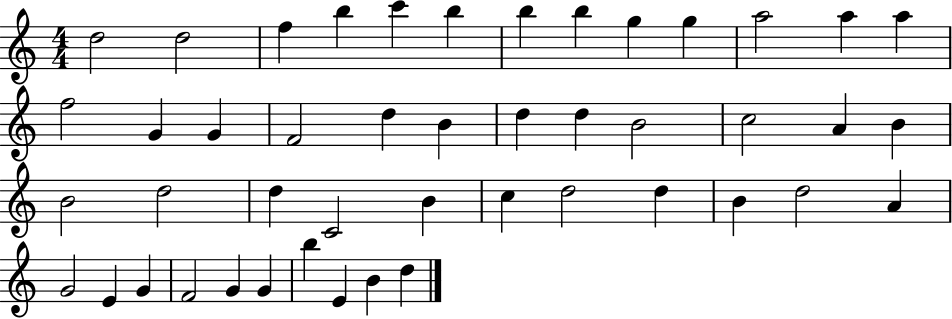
{
  \clef treble
  \numericTimeSignature
  \time 4/4
  \key c \major
  d''2 d''2 | f''4 b''4 c'''4 b''4 | b''4 b''4 g''4 g''4 | a''2 a''4 a''4 | \break f''2 g'4 g'4 | f'2 d''4 b'4 | d''4 d''4 b'2 | c''2 a'4 b'4 | \break b'2 d''2 | d''4 c'2 b'4 | c''4 d''2 d''4 | b'4 d''2 a'4 | \break g'2 e'4 g'4 | f'2 g'4 g'4 | b''4 e'4 b'4 d''4 | \bar "|."
}